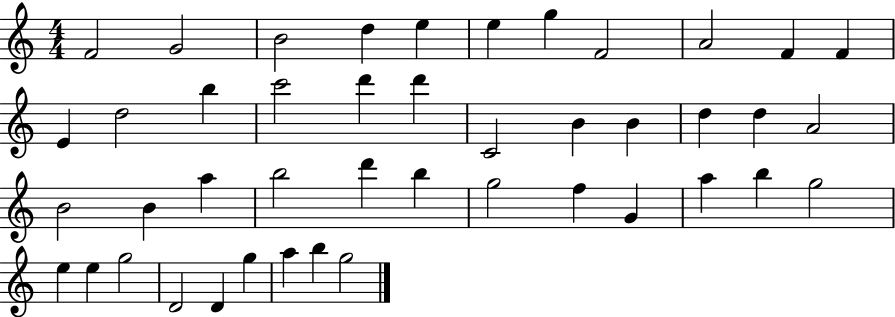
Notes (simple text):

F4/h G4/h B4/h D5/q E5/q E5/q G5/q F4/h A4/h F4/q F4/q E4/q D5/h B5/q C6/h D6/q D6/q C4/h B4/q B4/q D5/q D5/q A4/h B4/h B4/q A5/q B5/h D6/q B5/q G5/h F5/q G4/q A5/q B5/q G5/h E5/q E5/q G5/h D4/h D4/q G5/q A5/q B5/q G5/h